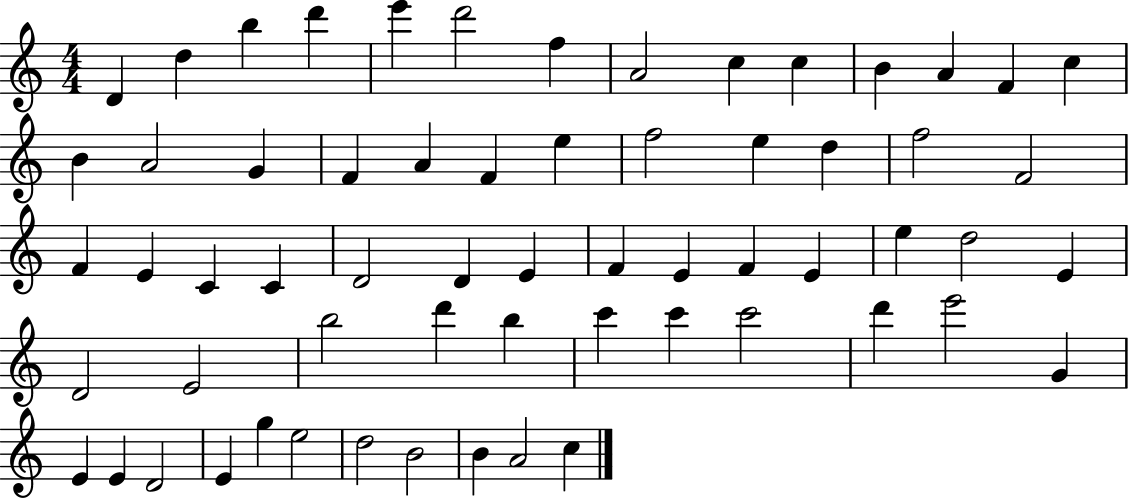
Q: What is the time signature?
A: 4/4